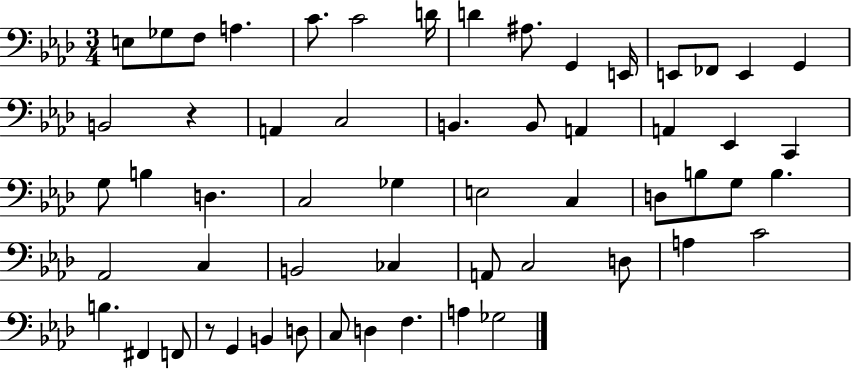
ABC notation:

X:1
T:
M:3/4
L:1/8
K:Ab clef=bass
=E, _G, F, =A,3 | C3/2 C4 =D/2 | =D2 ^A,3/2 G,,2 =E,,/2 | =E,, _F,, =E,,2 G,,2 |
=B,,4 z2 | =A,,2 C,4 | =B,,3 =B,, =A,,2 | =A,,2 E,,2 C,,2 |
G, =B,2 =D,3 | C,4 _G,2 | =E,4 C,2 | =D, =B, G, =B,3 |
A,,4 C,2 | =B,,4 _C,2 | =A,, C,4 =D, | =A,2 C4 |
=B,3 ^F,,2 =F,, | z G,,2 =B,,2 =D, | C, =D,2 F,3 | =A,2 _G,4 |]